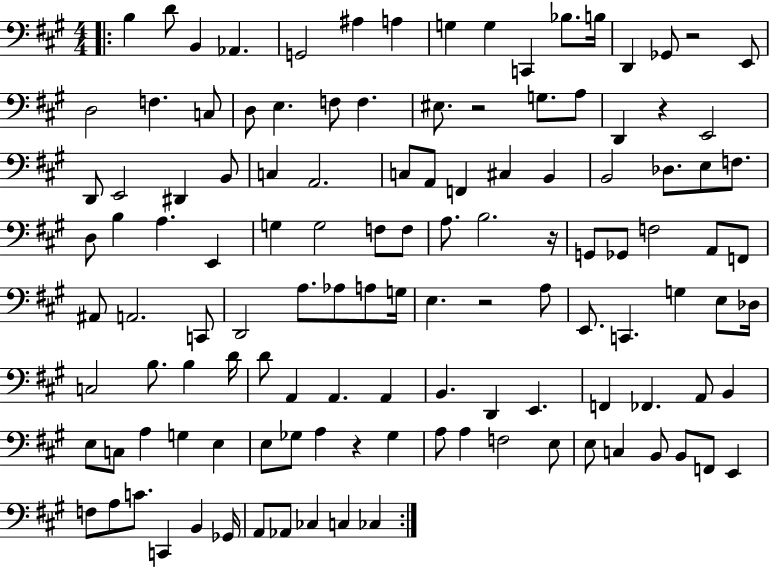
{
  \clef bass
  \numericTimeSignature
  \time 4/4
  \key a \major
  \repeat volta 2 { \bar ".|:" b4 d'8 b,4 aes,4. | g,2 ais4 a4 | g4 g4 c,4 bes8. b16 | d,4 ges,8 r2 e,8 | \break d2 f4. c8 | d8 e4. f8 f4. | eis8. r2 g8. a8 | d,4 r4 e,2 | \break d,8 e,2 dis,4 b,8 | c4 a,2. | c8 a,8 f,4 cis4 b,4 | b,2 des8. e8 f8. | \break d8 b4 a4. e,4 | g4 g2 f8 f8 | a8. b2. r16 | g,8 ges,8 f2 a,8 f,8 | \break ais,8 a,2. c,8 | d,2 a8. aes8 a8 g16 | e4. r2 a8 | e,8. c,4. g4 e8 des16 | \break c2 b8. b4 d'16 | d'8 a,4 a,4. a,4 | b,4. d,4 e,4. | f,4 fes,4. a,8 b,4 | \break e8 c8 a4 g4 e4 | e8 ges8 a4 r4 ges4 | a8 a4 f2 e8 | e8 c4 b,8 b,8 f,8 e,4 | \break f8 a8 c'8. c,4 b,4 ges,16 | a,8 aes,8 ces4 c4 ces4 | }
}